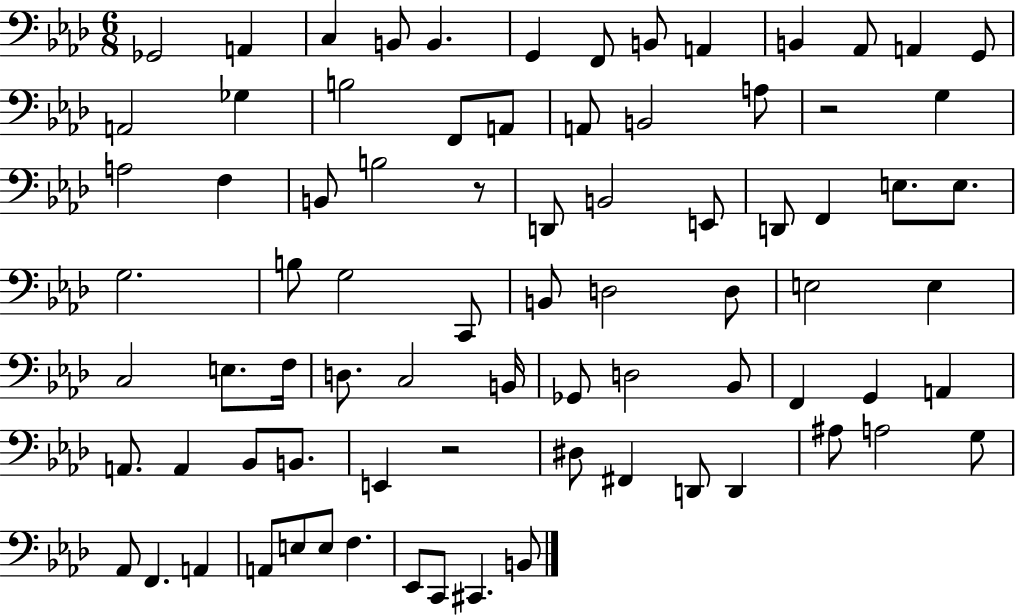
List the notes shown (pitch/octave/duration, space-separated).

Gb2/h A2/q C3/q B2/e B2/q. G2/q F2/e B2/e A2/q B2/q Ab2/e A2/q G2/e A2/h Gb3/q B3/h F2/e A2/e A2/e B2/h A3/e R/h G3/q A3/h F3/q B2/e B3/h R/e D2/e B2/h E2/e D2/e F2/q E3/e. E3/e. G3/h. B3/e G3/h C2/e B2/e D3/h D3/e E3/h E3/q C3/h E3/e. F3/s D3/e. C3/h B2/s Gb2/e D3/h Bb2/e F2/q G2/q A2/q A2/e. A2/q Bb2/e B2/e. E2/q R/h D#3/e F#2/q D2/e D2/q A#3/e A3/h G3/e Ab2/e F2/q. A2/q A2/e E3/e E3/e F3/q. Eb2/e C2/e C#2/q. B2/e